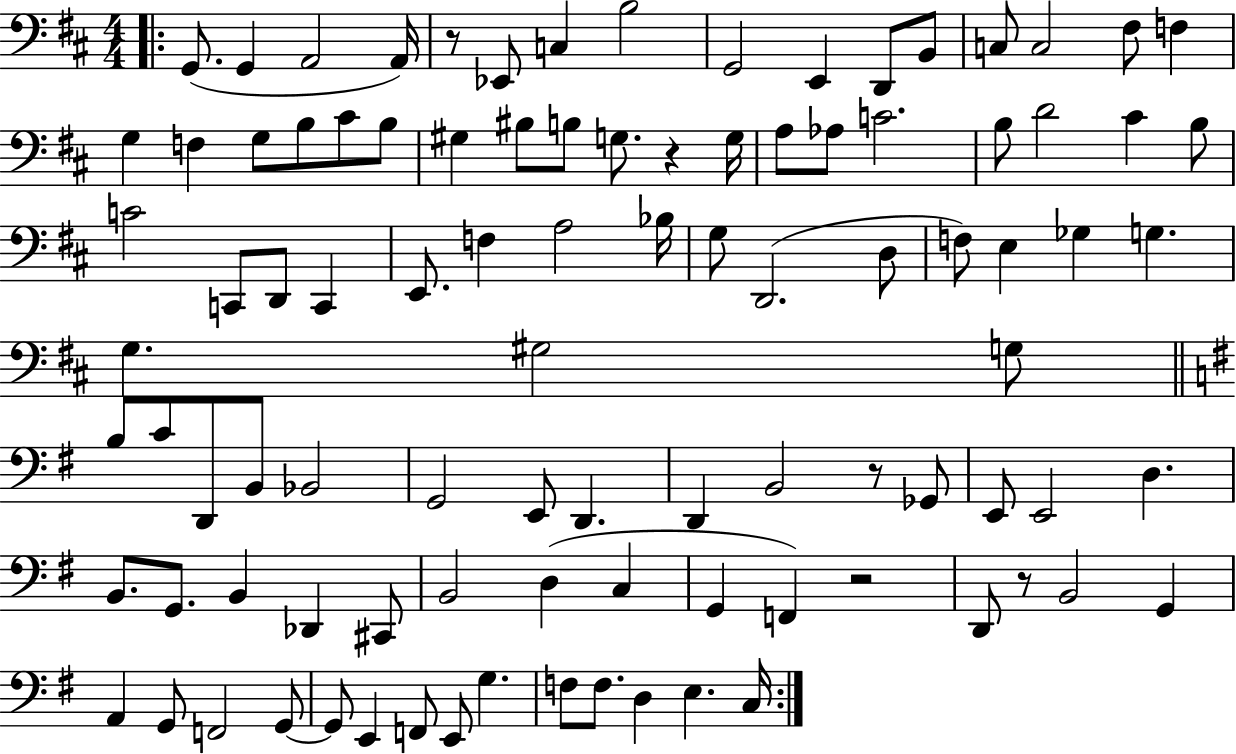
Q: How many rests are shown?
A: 5